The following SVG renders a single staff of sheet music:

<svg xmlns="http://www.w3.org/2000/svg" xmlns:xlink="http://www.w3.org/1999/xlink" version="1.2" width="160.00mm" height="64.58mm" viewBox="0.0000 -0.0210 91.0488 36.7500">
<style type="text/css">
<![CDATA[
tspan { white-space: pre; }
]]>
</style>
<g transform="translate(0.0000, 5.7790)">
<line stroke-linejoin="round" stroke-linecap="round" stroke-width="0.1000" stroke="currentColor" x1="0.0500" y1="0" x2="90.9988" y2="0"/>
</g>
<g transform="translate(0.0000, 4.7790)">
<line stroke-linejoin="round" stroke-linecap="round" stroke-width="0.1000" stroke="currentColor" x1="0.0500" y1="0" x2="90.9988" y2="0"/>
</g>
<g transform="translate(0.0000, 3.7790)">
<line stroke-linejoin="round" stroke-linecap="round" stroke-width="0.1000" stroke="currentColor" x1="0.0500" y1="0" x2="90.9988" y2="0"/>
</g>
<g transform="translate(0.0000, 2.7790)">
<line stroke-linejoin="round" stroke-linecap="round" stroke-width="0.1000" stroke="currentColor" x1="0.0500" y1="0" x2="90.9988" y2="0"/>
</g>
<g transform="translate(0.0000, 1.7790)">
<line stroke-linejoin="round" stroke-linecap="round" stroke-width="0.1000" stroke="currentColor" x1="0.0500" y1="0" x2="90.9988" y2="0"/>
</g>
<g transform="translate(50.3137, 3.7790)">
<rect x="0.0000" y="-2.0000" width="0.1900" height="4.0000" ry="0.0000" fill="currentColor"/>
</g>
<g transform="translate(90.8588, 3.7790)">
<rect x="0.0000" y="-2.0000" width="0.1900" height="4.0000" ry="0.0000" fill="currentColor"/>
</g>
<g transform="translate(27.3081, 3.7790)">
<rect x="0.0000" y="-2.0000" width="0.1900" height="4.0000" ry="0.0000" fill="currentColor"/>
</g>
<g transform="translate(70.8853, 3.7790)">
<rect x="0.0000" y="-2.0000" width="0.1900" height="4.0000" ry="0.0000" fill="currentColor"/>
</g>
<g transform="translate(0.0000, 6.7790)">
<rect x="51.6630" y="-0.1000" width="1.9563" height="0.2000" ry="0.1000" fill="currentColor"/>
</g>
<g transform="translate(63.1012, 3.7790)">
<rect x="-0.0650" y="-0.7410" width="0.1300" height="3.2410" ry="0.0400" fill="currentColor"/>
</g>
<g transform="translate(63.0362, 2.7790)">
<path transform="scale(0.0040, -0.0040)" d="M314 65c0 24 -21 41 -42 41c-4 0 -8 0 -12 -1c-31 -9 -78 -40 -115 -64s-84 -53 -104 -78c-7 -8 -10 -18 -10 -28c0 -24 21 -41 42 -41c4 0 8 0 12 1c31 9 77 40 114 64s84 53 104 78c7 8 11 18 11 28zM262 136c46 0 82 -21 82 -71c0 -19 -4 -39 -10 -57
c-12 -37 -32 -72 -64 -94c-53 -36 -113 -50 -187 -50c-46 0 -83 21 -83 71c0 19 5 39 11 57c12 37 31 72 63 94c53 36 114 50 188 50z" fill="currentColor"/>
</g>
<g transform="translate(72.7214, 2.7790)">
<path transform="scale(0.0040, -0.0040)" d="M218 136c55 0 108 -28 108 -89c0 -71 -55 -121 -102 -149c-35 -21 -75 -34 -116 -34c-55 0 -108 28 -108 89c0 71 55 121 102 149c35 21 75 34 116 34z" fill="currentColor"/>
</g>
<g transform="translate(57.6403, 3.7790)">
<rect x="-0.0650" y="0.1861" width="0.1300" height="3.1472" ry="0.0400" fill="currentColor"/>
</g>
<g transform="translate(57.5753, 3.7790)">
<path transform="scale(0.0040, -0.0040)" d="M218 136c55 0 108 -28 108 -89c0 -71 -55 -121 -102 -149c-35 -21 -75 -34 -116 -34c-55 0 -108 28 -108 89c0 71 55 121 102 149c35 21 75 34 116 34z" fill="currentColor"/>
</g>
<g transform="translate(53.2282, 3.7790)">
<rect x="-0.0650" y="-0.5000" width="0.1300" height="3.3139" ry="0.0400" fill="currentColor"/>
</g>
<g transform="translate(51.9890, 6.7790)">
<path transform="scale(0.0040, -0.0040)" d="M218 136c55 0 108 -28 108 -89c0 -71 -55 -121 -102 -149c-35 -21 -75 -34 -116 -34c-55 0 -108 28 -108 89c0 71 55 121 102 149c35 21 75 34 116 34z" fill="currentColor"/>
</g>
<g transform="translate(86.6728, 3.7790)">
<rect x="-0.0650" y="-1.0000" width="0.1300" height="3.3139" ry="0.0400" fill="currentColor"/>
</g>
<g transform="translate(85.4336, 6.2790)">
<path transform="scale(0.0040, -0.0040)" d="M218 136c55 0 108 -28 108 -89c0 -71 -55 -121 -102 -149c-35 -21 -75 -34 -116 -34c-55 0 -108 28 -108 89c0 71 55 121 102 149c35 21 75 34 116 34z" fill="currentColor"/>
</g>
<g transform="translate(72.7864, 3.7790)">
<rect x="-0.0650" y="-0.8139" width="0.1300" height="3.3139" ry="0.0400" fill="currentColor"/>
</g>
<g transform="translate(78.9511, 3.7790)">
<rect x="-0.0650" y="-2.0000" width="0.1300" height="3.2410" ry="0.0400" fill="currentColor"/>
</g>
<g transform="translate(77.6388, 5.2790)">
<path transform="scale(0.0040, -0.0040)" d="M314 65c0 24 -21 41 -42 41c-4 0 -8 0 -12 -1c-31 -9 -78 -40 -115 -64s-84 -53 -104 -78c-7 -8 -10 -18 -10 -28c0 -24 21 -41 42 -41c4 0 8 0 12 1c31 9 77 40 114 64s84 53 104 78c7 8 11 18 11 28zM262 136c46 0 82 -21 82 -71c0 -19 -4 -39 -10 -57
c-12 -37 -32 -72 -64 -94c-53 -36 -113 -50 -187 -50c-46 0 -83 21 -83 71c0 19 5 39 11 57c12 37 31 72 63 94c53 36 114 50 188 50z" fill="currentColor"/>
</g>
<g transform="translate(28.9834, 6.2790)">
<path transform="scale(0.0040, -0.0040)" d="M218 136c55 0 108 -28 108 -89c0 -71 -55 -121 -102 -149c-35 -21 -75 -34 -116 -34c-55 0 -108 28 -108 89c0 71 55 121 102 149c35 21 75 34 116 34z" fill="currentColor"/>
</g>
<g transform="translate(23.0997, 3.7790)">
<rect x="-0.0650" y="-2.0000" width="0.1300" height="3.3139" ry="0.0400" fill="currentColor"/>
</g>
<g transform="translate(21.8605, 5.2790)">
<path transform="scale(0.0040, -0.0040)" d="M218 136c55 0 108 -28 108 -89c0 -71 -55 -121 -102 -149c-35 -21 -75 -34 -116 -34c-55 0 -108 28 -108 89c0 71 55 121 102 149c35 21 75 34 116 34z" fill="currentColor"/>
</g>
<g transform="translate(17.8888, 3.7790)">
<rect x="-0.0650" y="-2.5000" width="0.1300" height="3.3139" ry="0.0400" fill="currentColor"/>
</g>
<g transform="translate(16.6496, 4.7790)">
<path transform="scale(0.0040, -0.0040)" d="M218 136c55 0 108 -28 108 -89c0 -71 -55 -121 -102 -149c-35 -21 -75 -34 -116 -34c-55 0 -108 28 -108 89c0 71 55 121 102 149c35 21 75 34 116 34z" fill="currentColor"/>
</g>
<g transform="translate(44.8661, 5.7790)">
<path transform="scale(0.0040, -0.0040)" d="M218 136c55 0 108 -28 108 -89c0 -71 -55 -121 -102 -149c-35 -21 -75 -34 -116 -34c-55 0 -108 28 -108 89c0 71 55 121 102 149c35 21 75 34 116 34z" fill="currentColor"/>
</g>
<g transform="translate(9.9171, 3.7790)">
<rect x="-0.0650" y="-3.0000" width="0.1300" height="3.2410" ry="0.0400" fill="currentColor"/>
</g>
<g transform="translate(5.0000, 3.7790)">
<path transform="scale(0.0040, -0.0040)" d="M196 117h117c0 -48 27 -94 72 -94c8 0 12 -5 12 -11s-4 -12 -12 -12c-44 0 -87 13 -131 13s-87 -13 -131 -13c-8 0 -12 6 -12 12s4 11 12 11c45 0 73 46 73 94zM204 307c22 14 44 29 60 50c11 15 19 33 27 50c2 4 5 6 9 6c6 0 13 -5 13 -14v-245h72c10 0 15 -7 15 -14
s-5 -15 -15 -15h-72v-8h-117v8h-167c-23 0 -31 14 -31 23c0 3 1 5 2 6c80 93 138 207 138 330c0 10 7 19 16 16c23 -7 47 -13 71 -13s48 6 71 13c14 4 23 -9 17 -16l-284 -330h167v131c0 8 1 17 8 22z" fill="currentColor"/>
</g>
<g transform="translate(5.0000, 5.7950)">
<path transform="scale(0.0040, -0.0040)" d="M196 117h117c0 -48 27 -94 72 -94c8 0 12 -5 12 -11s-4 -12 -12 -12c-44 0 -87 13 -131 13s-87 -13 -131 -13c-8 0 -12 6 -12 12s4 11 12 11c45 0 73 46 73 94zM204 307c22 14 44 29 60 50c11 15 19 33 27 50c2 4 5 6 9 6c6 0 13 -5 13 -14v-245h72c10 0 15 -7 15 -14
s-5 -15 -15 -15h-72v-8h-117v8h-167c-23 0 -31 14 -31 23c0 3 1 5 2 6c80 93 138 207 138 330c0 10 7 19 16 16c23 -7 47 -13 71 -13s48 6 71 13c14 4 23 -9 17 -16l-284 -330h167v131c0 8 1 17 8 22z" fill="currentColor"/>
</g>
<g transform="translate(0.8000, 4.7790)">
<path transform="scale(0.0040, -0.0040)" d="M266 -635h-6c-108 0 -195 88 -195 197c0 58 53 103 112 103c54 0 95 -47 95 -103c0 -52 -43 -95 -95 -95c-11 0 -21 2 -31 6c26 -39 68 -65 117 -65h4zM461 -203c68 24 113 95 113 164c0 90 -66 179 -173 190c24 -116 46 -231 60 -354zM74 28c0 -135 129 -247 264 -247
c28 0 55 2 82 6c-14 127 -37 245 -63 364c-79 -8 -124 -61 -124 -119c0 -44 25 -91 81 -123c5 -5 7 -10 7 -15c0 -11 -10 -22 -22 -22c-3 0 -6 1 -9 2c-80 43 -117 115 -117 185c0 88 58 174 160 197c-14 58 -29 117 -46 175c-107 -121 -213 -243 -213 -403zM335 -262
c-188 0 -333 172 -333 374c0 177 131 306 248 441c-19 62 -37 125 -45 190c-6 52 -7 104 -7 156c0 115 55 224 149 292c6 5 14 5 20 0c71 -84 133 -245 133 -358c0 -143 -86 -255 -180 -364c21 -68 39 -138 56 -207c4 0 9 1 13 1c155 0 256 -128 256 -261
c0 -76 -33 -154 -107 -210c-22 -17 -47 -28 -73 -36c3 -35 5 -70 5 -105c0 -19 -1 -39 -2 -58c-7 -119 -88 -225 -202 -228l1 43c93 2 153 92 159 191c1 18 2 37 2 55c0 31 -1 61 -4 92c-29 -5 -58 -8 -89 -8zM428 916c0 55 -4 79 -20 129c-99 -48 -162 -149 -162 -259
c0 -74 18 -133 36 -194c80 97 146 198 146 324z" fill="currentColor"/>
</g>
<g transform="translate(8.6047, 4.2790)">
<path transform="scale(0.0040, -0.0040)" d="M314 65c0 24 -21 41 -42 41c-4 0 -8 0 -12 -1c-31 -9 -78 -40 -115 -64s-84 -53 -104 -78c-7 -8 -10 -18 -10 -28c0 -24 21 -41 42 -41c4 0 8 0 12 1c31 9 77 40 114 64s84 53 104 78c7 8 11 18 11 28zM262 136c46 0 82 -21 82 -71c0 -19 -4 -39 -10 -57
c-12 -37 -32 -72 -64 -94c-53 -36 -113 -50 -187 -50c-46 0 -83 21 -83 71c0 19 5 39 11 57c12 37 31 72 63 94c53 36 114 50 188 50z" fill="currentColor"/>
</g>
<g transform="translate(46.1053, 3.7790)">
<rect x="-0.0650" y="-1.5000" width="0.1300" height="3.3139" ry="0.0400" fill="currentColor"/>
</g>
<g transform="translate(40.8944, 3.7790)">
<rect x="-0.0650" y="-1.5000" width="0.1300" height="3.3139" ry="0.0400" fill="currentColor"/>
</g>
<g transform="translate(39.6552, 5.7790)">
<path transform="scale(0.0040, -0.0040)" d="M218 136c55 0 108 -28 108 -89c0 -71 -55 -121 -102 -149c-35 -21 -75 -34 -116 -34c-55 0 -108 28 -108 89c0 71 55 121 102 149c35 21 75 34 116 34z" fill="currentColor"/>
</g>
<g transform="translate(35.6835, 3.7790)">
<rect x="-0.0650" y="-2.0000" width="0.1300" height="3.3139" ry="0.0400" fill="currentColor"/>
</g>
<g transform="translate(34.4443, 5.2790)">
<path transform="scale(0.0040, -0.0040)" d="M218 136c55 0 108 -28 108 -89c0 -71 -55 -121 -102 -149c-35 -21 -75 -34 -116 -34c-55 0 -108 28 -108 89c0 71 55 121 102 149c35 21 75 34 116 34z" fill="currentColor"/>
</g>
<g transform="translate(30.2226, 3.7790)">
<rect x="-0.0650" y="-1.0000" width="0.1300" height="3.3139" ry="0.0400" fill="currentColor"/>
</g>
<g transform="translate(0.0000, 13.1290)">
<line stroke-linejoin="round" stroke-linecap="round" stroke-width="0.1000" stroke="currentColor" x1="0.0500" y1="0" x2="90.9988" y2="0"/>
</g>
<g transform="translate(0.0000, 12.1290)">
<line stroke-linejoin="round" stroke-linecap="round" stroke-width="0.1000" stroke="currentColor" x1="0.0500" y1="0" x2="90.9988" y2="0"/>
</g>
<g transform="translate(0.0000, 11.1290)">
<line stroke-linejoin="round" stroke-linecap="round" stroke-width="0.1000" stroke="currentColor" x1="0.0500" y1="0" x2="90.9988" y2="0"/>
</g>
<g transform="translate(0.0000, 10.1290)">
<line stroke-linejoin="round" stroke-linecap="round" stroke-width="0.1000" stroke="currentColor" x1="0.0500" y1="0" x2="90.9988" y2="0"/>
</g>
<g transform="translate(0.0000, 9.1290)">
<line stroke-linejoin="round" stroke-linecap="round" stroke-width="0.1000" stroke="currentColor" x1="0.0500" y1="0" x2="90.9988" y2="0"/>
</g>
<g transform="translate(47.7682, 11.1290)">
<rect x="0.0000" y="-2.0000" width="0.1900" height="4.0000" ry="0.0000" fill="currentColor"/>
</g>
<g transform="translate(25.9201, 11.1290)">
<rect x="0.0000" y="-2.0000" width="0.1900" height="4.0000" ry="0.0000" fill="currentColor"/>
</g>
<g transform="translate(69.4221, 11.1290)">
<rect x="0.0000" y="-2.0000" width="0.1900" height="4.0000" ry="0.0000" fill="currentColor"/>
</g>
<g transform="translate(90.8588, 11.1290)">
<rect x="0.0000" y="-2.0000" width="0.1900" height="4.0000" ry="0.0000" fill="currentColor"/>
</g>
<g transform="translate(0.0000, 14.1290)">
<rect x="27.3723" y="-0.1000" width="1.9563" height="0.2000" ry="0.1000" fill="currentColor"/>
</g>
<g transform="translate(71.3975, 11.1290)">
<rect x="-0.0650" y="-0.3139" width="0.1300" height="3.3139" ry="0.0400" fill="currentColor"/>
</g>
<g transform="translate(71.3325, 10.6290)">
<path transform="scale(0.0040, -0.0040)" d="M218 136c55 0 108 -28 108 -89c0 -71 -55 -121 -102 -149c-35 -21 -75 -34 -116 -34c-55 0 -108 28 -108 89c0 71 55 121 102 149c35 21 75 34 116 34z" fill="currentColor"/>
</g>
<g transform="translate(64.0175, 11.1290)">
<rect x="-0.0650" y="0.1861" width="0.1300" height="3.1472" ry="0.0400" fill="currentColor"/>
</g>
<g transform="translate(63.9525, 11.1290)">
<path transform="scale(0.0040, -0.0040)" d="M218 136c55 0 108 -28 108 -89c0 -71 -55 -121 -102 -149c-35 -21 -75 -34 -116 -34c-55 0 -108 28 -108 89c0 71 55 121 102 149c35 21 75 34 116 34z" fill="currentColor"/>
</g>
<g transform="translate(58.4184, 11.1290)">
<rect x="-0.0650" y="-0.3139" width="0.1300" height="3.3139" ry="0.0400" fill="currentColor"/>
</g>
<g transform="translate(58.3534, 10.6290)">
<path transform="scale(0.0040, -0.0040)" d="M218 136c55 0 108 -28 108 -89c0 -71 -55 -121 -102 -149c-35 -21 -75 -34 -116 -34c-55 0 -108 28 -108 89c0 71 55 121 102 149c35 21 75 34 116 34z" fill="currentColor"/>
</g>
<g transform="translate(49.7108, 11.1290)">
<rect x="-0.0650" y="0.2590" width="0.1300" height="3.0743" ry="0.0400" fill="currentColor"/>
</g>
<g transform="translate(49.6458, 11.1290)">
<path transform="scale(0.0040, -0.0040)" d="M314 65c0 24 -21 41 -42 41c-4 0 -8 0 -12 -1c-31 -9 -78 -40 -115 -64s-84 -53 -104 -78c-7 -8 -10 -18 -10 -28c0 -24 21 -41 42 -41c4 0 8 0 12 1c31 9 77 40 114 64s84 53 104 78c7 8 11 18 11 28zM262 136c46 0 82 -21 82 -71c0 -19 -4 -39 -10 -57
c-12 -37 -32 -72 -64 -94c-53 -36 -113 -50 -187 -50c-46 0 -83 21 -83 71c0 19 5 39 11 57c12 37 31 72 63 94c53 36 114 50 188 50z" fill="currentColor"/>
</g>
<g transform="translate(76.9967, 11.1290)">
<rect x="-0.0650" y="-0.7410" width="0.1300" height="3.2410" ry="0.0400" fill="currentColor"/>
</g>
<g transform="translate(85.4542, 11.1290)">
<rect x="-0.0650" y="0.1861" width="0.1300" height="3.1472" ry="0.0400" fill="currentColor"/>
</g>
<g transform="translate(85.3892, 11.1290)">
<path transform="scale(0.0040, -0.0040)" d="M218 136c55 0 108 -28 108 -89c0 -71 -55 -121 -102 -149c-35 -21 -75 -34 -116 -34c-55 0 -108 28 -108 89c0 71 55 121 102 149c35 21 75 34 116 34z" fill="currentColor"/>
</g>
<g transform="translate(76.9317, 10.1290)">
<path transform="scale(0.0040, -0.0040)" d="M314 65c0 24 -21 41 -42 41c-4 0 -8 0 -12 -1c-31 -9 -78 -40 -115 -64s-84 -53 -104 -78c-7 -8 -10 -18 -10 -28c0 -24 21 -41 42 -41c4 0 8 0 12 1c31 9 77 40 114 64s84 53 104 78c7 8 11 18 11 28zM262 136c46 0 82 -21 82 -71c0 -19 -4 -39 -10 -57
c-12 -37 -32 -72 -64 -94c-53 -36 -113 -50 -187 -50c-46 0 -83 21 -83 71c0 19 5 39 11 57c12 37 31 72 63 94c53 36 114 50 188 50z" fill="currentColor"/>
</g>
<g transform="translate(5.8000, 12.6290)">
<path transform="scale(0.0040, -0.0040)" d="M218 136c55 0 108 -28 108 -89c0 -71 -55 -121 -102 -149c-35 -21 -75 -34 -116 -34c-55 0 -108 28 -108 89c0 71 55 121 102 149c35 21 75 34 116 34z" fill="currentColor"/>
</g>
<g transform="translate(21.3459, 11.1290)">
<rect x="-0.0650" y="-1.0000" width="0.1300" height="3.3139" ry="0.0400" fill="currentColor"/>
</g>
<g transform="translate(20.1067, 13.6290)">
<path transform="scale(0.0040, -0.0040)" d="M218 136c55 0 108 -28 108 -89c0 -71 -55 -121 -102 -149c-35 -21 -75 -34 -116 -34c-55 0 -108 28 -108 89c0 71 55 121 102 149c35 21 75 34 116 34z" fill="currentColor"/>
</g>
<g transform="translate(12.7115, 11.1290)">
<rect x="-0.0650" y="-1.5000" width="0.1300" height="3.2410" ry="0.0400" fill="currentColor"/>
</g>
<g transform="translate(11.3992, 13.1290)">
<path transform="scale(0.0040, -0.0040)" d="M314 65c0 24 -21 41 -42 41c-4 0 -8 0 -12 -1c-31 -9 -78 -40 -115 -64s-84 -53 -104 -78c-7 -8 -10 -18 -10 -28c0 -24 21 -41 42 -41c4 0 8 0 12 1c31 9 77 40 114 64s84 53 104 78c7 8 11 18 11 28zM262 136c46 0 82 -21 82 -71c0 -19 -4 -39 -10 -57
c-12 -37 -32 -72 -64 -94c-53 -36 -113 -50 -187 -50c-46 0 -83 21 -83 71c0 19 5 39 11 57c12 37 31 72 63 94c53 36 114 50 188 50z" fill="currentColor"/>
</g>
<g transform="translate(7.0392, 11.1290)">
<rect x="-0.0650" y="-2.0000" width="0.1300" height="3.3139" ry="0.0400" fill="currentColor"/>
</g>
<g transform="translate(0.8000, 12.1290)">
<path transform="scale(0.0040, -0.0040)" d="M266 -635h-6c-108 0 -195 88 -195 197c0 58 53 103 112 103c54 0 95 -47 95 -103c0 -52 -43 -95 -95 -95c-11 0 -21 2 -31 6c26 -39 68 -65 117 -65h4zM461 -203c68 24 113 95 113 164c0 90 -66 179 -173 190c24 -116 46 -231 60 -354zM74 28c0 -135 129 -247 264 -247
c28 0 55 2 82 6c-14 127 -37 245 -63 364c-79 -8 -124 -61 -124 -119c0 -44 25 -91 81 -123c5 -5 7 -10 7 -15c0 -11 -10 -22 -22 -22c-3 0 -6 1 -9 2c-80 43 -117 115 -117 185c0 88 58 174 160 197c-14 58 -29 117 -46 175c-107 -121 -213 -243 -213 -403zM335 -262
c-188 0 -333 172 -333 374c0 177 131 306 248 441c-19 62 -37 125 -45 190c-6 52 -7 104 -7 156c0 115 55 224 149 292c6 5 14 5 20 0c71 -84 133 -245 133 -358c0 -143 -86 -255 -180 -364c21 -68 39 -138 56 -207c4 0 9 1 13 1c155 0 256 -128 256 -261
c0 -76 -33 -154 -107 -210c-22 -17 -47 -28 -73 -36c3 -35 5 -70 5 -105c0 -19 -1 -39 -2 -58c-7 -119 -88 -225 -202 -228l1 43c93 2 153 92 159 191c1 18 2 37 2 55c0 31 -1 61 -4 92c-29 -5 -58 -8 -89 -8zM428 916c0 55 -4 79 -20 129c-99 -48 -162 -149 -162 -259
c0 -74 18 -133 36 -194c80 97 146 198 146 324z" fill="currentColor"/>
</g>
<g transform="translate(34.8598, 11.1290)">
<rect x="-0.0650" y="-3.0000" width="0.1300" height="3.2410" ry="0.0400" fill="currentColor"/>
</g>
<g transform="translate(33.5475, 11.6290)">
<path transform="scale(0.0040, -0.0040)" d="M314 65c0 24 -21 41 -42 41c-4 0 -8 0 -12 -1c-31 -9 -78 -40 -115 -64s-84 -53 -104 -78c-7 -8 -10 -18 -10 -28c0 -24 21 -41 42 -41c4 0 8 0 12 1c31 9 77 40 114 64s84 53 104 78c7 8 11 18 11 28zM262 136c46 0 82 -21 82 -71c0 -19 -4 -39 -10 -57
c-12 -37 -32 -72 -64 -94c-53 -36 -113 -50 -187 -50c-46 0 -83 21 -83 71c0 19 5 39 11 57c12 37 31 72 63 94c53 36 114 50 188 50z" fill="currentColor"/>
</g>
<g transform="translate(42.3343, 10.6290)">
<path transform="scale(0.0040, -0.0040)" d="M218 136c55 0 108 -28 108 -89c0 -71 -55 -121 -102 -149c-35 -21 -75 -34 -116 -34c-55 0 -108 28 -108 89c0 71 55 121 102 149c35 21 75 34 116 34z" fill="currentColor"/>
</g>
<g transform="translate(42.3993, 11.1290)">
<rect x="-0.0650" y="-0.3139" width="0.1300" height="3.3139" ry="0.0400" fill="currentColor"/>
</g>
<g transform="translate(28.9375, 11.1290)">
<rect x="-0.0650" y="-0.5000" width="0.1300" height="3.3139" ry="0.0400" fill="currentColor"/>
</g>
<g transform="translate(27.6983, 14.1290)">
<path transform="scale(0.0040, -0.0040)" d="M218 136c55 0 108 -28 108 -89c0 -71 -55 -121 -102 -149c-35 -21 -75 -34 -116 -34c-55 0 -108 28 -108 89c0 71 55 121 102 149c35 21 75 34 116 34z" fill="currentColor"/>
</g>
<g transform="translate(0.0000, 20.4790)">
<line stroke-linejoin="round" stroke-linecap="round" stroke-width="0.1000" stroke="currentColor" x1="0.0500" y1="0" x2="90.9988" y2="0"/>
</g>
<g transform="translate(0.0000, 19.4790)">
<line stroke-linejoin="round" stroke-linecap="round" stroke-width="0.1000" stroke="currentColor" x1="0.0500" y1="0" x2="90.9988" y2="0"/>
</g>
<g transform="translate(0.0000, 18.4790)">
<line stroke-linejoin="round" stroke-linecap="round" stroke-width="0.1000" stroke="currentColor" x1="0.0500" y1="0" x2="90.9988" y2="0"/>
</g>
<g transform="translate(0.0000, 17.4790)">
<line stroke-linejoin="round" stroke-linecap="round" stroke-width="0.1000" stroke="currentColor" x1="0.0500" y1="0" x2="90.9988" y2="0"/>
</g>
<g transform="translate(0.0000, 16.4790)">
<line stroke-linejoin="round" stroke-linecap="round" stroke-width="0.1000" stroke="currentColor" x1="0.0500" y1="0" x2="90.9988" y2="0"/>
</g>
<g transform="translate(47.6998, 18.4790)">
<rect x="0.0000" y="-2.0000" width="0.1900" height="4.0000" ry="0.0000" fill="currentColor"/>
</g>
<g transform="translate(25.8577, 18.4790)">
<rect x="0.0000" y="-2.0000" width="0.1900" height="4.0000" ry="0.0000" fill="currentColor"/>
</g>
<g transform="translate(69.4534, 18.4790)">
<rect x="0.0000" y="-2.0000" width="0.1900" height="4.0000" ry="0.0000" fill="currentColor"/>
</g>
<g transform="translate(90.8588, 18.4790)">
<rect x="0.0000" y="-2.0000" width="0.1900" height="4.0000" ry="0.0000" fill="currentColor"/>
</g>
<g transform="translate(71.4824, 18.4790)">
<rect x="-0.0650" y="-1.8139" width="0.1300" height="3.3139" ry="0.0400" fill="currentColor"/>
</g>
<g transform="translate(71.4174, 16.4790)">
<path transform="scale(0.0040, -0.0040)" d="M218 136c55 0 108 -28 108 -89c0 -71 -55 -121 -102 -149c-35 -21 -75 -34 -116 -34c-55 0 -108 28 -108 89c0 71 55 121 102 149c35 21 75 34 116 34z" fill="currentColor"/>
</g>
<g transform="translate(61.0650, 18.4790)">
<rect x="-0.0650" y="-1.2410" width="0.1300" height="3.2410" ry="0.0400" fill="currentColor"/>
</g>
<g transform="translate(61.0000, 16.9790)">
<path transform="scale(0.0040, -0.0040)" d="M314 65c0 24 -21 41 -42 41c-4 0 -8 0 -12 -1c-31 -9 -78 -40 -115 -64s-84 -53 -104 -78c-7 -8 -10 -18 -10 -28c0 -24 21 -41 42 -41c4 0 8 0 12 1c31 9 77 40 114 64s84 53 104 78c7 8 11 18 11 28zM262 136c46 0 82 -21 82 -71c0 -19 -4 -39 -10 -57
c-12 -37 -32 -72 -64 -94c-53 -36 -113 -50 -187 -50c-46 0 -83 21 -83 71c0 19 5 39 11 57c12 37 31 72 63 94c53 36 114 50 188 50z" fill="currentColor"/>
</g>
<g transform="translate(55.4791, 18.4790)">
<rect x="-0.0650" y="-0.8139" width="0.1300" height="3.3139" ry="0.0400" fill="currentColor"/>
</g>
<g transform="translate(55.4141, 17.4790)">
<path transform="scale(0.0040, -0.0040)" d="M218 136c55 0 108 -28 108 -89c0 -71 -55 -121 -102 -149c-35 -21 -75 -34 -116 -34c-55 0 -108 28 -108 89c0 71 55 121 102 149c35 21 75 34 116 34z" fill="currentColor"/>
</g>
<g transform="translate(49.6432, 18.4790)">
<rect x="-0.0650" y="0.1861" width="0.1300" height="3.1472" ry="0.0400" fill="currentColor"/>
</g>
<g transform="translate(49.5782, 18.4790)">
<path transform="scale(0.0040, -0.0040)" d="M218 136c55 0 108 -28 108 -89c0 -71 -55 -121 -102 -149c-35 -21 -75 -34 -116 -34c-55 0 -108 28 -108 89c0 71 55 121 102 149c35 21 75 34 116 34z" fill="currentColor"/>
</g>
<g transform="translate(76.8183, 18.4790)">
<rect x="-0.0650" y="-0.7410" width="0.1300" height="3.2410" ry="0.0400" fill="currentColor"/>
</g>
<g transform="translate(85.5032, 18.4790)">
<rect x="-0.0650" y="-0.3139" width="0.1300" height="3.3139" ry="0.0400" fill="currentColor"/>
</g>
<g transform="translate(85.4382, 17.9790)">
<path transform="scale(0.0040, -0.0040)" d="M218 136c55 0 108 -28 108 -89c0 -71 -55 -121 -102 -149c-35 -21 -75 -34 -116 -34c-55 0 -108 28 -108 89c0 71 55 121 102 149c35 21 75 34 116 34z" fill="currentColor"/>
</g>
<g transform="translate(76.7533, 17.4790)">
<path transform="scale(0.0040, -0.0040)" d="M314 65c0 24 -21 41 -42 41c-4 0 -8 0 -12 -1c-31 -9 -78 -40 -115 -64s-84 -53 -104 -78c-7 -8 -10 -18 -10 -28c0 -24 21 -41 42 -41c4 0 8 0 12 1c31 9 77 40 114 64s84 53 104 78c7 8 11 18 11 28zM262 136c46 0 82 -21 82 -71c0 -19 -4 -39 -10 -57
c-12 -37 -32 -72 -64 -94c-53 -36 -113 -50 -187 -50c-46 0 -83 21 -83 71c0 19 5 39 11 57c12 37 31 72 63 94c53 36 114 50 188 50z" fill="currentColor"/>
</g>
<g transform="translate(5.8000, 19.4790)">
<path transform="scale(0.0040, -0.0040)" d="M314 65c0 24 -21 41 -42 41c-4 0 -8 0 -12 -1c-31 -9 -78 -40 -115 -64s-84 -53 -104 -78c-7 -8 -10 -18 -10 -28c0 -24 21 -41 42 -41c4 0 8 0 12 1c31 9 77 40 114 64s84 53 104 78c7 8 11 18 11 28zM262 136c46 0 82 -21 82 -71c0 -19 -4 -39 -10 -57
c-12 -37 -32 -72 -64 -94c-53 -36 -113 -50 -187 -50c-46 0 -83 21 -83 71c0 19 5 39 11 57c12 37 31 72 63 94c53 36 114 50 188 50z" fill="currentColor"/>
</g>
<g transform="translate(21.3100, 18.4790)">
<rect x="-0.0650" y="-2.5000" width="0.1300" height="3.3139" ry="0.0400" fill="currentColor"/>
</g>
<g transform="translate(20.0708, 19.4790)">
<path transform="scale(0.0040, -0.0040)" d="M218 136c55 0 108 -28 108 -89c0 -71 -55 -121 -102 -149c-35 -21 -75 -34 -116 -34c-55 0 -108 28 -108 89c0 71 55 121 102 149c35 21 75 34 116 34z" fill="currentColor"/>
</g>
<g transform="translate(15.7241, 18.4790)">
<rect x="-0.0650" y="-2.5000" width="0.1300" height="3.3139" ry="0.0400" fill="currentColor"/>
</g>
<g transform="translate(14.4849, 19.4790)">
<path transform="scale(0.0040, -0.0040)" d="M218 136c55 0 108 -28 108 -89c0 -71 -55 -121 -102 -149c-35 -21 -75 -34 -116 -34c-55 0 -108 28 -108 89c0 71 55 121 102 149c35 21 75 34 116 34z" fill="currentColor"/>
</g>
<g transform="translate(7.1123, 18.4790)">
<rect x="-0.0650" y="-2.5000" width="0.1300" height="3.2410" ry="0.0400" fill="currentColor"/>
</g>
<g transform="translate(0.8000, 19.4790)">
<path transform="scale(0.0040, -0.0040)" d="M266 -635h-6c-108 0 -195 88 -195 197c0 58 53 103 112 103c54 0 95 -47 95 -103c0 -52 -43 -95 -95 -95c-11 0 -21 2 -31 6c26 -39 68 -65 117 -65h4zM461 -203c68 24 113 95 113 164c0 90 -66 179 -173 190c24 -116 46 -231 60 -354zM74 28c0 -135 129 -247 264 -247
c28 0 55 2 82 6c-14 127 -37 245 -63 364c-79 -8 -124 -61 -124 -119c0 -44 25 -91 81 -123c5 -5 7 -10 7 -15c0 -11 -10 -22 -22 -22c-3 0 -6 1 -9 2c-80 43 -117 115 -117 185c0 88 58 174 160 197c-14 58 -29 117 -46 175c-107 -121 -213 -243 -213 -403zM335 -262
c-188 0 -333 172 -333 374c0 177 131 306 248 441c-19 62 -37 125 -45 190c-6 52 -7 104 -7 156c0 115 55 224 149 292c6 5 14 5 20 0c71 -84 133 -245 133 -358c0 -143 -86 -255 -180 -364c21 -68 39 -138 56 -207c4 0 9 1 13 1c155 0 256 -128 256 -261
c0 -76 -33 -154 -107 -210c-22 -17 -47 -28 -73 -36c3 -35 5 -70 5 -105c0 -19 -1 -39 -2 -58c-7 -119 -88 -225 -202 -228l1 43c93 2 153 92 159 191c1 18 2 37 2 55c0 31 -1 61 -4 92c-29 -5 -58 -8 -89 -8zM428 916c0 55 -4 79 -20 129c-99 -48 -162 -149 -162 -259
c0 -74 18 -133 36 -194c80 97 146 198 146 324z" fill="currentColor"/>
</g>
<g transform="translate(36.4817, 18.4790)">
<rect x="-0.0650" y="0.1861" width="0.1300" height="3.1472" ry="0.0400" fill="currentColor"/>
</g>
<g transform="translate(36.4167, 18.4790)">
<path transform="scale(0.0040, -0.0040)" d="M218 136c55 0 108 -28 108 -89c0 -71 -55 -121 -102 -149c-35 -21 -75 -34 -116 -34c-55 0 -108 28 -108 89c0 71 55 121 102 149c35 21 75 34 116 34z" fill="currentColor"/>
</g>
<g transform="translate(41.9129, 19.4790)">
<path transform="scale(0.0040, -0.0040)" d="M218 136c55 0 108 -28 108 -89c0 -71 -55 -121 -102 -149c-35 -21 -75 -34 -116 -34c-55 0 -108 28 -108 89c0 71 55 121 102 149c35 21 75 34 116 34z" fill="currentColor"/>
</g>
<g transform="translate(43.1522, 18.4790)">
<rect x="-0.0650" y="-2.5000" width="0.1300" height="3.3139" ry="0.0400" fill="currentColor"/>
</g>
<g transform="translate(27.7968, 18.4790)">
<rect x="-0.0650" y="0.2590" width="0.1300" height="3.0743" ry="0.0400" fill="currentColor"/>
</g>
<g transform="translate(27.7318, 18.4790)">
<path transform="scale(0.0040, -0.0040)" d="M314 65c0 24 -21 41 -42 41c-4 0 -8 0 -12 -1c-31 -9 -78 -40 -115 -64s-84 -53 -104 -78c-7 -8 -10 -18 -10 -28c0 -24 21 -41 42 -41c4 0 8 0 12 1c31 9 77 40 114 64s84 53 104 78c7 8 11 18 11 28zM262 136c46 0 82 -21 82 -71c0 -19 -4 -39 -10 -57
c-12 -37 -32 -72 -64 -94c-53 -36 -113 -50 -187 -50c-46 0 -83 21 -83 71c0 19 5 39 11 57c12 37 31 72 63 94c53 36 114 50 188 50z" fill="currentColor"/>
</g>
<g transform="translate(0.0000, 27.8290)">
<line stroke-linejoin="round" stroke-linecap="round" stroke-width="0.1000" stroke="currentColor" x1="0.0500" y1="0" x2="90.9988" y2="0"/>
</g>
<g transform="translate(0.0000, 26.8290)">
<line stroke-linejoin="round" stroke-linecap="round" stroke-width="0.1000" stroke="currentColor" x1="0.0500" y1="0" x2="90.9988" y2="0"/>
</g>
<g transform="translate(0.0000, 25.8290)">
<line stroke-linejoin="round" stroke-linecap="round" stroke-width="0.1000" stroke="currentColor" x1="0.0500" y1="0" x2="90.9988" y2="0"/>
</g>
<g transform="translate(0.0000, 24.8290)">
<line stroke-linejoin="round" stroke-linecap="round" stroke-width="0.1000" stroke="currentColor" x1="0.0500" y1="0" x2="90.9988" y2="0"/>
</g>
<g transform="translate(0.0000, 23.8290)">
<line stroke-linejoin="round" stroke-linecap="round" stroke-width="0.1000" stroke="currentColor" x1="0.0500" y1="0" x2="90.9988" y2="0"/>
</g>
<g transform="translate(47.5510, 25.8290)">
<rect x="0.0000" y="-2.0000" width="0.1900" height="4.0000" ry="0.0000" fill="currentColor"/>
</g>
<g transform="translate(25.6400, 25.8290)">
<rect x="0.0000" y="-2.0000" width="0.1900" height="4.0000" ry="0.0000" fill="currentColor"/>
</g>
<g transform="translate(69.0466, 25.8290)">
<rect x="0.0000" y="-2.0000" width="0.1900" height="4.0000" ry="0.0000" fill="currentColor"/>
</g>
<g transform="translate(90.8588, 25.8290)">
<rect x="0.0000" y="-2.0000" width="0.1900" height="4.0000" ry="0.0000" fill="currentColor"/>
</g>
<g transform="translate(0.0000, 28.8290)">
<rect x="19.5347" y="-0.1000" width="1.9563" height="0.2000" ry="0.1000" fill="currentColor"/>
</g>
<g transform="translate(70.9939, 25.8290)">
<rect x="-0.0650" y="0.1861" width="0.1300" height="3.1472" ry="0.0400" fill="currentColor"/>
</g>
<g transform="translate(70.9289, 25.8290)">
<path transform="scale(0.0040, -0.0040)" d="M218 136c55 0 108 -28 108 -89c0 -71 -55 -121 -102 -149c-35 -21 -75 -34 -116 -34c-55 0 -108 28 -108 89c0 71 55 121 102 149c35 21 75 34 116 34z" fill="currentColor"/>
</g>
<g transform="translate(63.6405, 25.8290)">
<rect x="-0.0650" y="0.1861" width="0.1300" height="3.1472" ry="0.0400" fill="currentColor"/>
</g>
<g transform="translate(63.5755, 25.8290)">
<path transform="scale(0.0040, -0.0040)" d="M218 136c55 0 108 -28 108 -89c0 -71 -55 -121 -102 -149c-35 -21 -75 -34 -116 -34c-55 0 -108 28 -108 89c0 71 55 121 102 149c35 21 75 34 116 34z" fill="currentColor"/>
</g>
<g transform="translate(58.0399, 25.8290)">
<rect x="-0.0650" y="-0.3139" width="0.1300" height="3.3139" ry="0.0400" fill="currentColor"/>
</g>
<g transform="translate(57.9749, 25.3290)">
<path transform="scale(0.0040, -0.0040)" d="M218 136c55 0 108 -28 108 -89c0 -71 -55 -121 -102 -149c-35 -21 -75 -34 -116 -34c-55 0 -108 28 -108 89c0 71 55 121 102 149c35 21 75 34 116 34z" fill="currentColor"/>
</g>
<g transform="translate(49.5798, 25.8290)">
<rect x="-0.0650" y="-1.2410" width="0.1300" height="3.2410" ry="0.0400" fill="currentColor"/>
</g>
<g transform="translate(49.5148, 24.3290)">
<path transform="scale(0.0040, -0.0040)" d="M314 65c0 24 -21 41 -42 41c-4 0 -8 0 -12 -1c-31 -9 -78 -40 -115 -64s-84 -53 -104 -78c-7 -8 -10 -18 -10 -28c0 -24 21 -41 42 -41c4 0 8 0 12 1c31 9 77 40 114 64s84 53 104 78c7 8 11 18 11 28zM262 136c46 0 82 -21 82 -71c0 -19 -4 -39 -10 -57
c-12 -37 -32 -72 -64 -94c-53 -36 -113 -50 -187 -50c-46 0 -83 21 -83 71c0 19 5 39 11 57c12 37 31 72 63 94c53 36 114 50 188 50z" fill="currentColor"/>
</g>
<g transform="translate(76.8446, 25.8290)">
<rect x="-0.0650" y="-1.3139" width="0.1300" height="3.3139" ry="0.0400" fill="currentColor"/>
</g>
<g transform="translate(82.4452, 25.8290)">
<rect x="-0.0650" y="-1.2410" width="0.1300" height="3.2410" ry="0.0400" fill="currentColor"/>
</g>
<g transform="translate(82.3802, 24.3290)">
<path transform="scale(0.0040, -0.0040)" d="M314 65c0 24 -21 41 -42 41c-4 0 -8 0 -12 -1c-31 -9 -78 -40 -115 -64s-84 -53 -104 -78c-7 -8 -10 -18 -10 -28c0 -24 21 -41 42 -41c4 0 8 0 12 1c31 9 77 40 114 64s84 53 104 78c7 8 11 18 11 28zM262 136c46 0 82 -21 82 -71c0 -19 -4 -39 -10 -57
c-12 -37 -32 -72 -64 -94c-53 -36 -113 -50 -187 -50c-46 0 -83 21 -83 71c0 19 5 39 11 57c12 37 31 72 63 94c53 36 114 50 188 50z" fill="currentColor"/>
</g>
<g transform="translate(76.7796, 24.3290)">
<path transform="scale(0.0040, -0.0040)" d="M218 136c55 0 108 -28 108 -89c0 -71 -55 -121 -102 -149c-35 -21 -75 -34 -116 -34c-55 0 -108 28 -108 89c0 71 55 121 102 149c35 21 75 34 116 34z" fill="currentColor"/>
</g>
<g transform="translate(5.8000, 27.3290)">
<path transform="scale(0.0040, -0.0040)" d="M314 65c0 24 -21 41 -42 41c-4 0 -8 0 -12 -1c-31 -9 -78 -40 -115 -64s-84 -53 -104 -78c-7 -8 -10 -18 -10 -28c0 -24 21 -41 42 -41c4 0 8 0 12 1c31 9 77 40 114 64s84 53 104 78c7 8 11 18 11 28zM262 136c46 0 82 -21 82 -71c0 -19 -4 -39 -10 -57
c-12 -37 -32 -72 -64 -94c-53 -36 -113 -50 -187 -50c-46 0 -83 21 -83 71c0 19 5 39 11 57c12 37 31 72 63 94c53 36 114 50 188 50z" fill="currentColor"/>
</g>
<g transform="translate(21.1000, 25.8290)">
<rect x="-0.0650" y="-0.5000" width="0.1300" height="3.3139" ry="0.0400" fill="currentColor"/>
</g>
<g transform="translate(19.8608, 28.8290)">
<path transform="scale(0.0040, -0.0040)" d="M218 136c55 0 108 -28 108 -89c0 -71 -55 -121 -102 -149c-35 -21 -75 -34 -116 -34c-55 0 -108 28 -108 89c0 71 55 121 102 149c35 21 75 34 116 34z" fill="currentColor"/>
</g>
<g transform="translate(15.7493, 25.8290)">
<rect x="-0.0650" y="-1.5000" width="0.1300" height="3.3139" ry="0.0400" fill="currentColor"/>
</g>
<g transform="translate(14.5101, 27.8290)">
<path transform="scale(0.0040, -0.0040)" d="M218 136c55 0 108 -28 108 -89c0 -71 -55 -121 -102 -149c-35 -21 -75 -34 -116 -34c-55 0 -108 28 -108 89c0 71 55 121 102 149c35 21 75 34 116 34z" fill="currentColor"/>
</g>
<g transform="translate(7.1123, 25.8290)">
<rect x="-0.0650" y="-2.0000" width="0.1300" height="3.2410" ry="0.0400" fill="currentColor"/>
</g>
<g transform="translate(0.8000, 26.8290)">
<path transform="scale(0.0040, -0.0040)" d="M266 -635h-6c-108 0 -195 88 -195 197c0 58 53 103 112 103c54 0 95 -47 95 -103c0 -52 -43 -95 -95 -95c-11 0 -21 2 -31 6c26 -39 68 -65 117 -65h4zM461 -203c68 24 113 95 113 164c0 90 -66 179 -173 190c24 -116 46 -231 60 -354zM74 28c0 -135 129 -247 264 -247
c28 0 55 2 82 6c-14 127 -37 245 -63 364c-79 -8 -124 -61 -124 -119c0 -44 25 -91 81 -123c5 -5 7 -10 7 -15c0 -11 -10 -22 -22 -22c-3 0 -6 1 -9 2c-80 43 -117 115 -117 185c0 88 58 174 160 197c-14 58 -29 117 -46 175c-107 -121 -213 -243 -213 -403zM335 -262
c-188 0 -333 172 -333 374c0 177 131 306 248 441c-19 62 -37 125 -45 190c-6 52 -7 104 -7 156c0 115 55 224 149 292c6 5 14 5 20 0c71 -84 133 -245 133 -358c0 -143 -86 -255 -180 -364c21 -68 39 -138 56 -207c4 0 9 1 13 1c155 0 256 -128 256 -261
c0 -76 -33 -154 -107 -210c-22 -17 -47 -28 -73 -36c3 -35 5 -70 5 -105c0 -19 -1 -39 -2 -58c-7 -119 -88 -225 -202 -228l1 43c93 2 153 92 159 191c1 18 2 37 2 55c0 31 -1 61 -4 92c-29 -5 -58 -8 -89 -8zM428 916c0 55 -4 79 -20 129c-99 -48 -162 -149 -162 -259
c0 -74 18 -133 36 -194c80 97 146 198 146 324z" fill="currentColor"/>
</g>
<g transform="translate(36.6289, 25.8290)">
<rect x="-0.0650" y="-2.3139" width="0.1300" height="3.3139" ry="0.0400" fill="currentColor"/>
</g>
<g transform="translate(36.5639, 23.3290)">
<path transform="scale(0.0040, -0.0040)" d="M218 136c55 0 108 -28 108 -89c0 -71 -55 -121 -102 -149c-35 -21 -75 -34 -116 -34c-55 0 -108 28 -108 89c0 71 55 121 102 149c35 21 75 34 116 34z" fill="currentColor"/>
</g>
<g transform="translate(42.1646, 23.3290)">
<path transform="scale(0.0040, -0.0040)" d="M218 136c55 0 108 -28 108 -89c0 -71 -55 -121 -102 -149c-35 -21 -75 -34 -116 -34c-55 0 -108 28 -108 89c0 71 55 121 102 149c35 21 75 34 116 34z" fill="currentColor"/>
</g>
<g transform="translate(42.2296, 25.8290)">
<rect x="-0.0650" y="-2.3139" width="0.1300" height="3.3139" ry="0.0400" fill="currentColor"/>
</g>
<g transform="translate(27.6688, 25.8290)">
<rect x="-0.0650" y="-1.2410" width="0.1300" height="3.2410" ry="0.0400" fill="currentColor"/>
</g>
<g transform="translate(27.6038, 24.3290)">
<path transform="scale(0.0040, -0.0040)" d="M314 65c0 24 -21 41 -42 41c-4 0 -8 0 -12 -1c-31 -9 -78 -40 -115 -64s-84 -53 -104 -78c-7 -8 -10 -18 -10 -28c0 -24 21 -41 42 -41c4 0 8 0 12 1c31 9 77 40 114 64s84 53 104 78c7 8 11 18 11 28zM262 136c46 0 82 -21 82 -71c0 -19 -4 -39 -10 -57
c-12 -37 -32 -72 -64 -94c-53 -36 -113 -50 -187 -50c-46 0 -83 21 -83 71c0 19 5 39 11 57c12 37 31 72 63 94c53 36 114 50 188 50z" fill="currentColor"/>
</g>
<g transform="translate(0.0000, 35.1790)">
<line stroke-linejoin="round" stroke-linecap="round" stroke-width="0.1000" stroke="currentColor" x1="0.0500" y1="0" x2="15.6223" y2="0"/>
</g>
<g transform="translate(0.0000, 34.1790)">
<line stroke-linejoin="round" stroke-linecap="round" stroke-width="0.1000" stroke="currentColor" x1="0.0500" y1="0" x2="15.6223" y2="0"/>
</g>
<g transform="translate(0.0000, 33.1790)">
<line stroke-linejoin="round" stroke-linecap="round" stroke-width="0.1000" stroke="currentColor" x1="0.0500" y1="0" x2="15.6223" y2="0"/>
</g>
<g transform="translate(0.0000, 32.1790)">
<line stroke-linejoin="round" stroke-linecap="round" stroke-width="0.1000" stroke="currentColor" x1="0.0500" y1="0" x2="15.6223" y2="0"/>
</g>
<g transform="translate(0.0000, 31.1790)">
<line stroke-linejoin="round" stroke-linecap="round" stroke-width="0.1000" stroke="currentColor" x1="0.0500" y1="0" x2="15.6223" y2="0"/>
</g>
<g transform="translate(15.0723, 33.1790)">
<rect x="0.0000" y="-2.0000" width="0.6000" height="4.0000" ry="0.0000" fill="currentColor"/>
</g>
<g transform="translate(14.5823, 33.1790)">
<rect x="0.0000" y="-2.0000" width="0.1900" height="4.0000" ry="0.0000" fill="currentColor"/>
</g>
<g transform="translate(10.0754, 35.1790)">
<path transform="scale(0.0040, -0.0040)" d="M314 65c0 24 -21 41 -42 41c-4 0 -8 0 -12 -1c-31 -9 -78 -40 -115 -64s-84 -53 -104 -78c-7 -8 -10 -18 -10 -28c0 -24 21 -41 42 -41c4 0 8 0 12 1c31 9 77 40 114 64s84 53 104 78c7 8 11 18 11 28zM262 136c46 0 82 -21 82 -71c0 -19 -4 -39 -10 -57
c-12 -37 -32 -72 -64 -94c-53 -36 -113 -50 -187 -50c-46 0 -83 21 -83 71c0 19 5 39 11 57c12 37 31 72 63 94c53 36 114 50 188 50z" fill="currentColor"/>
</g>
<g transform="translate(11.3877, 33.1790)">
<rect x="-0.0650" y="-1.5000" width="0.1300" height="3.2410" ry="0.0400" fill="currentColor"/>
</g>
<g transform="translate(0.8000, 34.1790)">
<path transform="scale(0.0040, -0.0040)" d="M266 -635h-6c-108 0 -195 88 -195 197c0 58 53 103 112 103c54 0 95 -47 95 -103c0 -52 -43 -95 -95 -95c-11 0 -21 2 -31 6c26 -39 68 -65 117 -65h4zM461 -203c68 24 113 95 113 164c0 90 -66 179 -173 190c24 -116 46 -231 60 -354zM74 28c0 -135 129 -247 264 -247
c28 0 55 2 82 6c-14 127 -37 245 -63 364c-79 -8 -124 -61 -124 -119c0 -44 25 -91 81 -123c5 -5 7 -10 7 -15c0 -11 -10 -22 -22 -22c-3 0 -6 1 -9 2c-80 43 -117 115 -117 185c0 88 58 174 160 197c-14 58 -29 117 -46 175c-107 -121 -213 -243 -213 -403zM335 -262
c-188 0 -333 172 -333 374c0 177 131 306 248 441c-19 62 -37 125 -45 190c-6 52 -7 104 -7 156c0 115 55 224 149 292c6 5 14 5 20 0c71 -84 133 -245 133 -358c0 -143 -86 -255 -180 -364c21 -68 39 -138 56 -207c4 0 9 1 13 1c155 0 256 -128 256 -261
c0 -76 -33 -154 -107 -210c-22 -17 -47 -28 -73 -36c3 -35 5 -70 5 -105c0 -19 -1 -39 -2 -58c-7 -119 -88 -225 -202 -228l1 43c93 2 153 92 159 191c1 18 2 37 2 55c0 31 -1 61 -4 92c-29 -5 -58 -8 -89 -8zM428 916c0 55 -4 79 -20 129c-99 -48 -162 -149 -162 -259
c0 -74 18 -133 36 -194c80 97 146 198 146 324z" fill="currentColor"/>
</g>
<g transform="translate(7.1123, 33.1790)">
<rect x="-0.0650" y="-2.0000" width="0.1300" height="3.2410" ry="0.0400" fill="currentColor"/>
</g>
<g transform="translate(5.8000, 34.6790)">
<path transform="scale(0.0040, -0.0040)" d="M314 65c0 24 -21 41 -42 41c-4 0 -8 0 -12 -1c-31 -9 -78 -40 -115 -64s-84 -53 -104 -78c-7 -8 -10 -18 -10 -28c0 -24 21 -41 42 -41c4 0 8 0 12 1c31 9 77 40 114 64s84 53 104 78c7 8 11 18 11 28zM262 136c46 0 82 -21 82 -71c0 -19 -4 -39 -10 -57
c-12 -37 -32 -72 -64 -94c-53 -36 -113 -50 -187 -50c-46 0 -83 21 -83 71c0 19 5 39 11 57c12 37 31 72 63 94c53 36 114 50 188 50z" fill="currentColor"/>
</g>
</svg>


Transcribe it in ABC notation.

X:1
T:
M:4/4
L:1/8
K:C
A4 G2 F2 | D2 F2 E2 E2 | C2 B2 d4 | d2 F4 D2 |
F2 E4 D2 | C2 A4 c2 | B4 c2 B2 | c2 d4 B2 |
G4 G2 G2 | B4 B2 G2 | B2 d2 e4 | f2 d4 c2 |
F4 E2 C2 | e4 g2 g2 | e4 c2 B2 | B2 e2 e4 |
F4 E4 |]